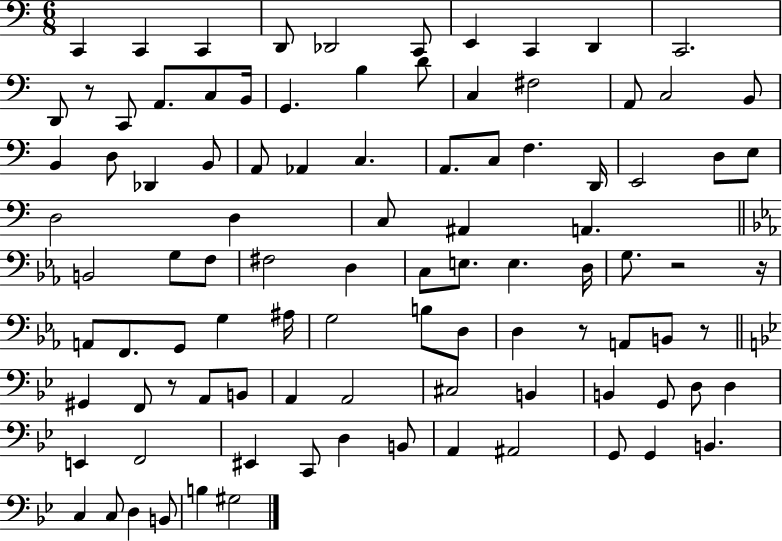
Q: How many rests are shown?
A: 6